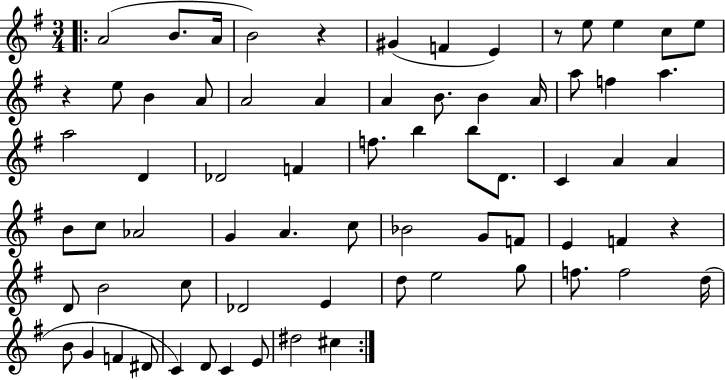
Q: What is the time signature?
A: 3/4